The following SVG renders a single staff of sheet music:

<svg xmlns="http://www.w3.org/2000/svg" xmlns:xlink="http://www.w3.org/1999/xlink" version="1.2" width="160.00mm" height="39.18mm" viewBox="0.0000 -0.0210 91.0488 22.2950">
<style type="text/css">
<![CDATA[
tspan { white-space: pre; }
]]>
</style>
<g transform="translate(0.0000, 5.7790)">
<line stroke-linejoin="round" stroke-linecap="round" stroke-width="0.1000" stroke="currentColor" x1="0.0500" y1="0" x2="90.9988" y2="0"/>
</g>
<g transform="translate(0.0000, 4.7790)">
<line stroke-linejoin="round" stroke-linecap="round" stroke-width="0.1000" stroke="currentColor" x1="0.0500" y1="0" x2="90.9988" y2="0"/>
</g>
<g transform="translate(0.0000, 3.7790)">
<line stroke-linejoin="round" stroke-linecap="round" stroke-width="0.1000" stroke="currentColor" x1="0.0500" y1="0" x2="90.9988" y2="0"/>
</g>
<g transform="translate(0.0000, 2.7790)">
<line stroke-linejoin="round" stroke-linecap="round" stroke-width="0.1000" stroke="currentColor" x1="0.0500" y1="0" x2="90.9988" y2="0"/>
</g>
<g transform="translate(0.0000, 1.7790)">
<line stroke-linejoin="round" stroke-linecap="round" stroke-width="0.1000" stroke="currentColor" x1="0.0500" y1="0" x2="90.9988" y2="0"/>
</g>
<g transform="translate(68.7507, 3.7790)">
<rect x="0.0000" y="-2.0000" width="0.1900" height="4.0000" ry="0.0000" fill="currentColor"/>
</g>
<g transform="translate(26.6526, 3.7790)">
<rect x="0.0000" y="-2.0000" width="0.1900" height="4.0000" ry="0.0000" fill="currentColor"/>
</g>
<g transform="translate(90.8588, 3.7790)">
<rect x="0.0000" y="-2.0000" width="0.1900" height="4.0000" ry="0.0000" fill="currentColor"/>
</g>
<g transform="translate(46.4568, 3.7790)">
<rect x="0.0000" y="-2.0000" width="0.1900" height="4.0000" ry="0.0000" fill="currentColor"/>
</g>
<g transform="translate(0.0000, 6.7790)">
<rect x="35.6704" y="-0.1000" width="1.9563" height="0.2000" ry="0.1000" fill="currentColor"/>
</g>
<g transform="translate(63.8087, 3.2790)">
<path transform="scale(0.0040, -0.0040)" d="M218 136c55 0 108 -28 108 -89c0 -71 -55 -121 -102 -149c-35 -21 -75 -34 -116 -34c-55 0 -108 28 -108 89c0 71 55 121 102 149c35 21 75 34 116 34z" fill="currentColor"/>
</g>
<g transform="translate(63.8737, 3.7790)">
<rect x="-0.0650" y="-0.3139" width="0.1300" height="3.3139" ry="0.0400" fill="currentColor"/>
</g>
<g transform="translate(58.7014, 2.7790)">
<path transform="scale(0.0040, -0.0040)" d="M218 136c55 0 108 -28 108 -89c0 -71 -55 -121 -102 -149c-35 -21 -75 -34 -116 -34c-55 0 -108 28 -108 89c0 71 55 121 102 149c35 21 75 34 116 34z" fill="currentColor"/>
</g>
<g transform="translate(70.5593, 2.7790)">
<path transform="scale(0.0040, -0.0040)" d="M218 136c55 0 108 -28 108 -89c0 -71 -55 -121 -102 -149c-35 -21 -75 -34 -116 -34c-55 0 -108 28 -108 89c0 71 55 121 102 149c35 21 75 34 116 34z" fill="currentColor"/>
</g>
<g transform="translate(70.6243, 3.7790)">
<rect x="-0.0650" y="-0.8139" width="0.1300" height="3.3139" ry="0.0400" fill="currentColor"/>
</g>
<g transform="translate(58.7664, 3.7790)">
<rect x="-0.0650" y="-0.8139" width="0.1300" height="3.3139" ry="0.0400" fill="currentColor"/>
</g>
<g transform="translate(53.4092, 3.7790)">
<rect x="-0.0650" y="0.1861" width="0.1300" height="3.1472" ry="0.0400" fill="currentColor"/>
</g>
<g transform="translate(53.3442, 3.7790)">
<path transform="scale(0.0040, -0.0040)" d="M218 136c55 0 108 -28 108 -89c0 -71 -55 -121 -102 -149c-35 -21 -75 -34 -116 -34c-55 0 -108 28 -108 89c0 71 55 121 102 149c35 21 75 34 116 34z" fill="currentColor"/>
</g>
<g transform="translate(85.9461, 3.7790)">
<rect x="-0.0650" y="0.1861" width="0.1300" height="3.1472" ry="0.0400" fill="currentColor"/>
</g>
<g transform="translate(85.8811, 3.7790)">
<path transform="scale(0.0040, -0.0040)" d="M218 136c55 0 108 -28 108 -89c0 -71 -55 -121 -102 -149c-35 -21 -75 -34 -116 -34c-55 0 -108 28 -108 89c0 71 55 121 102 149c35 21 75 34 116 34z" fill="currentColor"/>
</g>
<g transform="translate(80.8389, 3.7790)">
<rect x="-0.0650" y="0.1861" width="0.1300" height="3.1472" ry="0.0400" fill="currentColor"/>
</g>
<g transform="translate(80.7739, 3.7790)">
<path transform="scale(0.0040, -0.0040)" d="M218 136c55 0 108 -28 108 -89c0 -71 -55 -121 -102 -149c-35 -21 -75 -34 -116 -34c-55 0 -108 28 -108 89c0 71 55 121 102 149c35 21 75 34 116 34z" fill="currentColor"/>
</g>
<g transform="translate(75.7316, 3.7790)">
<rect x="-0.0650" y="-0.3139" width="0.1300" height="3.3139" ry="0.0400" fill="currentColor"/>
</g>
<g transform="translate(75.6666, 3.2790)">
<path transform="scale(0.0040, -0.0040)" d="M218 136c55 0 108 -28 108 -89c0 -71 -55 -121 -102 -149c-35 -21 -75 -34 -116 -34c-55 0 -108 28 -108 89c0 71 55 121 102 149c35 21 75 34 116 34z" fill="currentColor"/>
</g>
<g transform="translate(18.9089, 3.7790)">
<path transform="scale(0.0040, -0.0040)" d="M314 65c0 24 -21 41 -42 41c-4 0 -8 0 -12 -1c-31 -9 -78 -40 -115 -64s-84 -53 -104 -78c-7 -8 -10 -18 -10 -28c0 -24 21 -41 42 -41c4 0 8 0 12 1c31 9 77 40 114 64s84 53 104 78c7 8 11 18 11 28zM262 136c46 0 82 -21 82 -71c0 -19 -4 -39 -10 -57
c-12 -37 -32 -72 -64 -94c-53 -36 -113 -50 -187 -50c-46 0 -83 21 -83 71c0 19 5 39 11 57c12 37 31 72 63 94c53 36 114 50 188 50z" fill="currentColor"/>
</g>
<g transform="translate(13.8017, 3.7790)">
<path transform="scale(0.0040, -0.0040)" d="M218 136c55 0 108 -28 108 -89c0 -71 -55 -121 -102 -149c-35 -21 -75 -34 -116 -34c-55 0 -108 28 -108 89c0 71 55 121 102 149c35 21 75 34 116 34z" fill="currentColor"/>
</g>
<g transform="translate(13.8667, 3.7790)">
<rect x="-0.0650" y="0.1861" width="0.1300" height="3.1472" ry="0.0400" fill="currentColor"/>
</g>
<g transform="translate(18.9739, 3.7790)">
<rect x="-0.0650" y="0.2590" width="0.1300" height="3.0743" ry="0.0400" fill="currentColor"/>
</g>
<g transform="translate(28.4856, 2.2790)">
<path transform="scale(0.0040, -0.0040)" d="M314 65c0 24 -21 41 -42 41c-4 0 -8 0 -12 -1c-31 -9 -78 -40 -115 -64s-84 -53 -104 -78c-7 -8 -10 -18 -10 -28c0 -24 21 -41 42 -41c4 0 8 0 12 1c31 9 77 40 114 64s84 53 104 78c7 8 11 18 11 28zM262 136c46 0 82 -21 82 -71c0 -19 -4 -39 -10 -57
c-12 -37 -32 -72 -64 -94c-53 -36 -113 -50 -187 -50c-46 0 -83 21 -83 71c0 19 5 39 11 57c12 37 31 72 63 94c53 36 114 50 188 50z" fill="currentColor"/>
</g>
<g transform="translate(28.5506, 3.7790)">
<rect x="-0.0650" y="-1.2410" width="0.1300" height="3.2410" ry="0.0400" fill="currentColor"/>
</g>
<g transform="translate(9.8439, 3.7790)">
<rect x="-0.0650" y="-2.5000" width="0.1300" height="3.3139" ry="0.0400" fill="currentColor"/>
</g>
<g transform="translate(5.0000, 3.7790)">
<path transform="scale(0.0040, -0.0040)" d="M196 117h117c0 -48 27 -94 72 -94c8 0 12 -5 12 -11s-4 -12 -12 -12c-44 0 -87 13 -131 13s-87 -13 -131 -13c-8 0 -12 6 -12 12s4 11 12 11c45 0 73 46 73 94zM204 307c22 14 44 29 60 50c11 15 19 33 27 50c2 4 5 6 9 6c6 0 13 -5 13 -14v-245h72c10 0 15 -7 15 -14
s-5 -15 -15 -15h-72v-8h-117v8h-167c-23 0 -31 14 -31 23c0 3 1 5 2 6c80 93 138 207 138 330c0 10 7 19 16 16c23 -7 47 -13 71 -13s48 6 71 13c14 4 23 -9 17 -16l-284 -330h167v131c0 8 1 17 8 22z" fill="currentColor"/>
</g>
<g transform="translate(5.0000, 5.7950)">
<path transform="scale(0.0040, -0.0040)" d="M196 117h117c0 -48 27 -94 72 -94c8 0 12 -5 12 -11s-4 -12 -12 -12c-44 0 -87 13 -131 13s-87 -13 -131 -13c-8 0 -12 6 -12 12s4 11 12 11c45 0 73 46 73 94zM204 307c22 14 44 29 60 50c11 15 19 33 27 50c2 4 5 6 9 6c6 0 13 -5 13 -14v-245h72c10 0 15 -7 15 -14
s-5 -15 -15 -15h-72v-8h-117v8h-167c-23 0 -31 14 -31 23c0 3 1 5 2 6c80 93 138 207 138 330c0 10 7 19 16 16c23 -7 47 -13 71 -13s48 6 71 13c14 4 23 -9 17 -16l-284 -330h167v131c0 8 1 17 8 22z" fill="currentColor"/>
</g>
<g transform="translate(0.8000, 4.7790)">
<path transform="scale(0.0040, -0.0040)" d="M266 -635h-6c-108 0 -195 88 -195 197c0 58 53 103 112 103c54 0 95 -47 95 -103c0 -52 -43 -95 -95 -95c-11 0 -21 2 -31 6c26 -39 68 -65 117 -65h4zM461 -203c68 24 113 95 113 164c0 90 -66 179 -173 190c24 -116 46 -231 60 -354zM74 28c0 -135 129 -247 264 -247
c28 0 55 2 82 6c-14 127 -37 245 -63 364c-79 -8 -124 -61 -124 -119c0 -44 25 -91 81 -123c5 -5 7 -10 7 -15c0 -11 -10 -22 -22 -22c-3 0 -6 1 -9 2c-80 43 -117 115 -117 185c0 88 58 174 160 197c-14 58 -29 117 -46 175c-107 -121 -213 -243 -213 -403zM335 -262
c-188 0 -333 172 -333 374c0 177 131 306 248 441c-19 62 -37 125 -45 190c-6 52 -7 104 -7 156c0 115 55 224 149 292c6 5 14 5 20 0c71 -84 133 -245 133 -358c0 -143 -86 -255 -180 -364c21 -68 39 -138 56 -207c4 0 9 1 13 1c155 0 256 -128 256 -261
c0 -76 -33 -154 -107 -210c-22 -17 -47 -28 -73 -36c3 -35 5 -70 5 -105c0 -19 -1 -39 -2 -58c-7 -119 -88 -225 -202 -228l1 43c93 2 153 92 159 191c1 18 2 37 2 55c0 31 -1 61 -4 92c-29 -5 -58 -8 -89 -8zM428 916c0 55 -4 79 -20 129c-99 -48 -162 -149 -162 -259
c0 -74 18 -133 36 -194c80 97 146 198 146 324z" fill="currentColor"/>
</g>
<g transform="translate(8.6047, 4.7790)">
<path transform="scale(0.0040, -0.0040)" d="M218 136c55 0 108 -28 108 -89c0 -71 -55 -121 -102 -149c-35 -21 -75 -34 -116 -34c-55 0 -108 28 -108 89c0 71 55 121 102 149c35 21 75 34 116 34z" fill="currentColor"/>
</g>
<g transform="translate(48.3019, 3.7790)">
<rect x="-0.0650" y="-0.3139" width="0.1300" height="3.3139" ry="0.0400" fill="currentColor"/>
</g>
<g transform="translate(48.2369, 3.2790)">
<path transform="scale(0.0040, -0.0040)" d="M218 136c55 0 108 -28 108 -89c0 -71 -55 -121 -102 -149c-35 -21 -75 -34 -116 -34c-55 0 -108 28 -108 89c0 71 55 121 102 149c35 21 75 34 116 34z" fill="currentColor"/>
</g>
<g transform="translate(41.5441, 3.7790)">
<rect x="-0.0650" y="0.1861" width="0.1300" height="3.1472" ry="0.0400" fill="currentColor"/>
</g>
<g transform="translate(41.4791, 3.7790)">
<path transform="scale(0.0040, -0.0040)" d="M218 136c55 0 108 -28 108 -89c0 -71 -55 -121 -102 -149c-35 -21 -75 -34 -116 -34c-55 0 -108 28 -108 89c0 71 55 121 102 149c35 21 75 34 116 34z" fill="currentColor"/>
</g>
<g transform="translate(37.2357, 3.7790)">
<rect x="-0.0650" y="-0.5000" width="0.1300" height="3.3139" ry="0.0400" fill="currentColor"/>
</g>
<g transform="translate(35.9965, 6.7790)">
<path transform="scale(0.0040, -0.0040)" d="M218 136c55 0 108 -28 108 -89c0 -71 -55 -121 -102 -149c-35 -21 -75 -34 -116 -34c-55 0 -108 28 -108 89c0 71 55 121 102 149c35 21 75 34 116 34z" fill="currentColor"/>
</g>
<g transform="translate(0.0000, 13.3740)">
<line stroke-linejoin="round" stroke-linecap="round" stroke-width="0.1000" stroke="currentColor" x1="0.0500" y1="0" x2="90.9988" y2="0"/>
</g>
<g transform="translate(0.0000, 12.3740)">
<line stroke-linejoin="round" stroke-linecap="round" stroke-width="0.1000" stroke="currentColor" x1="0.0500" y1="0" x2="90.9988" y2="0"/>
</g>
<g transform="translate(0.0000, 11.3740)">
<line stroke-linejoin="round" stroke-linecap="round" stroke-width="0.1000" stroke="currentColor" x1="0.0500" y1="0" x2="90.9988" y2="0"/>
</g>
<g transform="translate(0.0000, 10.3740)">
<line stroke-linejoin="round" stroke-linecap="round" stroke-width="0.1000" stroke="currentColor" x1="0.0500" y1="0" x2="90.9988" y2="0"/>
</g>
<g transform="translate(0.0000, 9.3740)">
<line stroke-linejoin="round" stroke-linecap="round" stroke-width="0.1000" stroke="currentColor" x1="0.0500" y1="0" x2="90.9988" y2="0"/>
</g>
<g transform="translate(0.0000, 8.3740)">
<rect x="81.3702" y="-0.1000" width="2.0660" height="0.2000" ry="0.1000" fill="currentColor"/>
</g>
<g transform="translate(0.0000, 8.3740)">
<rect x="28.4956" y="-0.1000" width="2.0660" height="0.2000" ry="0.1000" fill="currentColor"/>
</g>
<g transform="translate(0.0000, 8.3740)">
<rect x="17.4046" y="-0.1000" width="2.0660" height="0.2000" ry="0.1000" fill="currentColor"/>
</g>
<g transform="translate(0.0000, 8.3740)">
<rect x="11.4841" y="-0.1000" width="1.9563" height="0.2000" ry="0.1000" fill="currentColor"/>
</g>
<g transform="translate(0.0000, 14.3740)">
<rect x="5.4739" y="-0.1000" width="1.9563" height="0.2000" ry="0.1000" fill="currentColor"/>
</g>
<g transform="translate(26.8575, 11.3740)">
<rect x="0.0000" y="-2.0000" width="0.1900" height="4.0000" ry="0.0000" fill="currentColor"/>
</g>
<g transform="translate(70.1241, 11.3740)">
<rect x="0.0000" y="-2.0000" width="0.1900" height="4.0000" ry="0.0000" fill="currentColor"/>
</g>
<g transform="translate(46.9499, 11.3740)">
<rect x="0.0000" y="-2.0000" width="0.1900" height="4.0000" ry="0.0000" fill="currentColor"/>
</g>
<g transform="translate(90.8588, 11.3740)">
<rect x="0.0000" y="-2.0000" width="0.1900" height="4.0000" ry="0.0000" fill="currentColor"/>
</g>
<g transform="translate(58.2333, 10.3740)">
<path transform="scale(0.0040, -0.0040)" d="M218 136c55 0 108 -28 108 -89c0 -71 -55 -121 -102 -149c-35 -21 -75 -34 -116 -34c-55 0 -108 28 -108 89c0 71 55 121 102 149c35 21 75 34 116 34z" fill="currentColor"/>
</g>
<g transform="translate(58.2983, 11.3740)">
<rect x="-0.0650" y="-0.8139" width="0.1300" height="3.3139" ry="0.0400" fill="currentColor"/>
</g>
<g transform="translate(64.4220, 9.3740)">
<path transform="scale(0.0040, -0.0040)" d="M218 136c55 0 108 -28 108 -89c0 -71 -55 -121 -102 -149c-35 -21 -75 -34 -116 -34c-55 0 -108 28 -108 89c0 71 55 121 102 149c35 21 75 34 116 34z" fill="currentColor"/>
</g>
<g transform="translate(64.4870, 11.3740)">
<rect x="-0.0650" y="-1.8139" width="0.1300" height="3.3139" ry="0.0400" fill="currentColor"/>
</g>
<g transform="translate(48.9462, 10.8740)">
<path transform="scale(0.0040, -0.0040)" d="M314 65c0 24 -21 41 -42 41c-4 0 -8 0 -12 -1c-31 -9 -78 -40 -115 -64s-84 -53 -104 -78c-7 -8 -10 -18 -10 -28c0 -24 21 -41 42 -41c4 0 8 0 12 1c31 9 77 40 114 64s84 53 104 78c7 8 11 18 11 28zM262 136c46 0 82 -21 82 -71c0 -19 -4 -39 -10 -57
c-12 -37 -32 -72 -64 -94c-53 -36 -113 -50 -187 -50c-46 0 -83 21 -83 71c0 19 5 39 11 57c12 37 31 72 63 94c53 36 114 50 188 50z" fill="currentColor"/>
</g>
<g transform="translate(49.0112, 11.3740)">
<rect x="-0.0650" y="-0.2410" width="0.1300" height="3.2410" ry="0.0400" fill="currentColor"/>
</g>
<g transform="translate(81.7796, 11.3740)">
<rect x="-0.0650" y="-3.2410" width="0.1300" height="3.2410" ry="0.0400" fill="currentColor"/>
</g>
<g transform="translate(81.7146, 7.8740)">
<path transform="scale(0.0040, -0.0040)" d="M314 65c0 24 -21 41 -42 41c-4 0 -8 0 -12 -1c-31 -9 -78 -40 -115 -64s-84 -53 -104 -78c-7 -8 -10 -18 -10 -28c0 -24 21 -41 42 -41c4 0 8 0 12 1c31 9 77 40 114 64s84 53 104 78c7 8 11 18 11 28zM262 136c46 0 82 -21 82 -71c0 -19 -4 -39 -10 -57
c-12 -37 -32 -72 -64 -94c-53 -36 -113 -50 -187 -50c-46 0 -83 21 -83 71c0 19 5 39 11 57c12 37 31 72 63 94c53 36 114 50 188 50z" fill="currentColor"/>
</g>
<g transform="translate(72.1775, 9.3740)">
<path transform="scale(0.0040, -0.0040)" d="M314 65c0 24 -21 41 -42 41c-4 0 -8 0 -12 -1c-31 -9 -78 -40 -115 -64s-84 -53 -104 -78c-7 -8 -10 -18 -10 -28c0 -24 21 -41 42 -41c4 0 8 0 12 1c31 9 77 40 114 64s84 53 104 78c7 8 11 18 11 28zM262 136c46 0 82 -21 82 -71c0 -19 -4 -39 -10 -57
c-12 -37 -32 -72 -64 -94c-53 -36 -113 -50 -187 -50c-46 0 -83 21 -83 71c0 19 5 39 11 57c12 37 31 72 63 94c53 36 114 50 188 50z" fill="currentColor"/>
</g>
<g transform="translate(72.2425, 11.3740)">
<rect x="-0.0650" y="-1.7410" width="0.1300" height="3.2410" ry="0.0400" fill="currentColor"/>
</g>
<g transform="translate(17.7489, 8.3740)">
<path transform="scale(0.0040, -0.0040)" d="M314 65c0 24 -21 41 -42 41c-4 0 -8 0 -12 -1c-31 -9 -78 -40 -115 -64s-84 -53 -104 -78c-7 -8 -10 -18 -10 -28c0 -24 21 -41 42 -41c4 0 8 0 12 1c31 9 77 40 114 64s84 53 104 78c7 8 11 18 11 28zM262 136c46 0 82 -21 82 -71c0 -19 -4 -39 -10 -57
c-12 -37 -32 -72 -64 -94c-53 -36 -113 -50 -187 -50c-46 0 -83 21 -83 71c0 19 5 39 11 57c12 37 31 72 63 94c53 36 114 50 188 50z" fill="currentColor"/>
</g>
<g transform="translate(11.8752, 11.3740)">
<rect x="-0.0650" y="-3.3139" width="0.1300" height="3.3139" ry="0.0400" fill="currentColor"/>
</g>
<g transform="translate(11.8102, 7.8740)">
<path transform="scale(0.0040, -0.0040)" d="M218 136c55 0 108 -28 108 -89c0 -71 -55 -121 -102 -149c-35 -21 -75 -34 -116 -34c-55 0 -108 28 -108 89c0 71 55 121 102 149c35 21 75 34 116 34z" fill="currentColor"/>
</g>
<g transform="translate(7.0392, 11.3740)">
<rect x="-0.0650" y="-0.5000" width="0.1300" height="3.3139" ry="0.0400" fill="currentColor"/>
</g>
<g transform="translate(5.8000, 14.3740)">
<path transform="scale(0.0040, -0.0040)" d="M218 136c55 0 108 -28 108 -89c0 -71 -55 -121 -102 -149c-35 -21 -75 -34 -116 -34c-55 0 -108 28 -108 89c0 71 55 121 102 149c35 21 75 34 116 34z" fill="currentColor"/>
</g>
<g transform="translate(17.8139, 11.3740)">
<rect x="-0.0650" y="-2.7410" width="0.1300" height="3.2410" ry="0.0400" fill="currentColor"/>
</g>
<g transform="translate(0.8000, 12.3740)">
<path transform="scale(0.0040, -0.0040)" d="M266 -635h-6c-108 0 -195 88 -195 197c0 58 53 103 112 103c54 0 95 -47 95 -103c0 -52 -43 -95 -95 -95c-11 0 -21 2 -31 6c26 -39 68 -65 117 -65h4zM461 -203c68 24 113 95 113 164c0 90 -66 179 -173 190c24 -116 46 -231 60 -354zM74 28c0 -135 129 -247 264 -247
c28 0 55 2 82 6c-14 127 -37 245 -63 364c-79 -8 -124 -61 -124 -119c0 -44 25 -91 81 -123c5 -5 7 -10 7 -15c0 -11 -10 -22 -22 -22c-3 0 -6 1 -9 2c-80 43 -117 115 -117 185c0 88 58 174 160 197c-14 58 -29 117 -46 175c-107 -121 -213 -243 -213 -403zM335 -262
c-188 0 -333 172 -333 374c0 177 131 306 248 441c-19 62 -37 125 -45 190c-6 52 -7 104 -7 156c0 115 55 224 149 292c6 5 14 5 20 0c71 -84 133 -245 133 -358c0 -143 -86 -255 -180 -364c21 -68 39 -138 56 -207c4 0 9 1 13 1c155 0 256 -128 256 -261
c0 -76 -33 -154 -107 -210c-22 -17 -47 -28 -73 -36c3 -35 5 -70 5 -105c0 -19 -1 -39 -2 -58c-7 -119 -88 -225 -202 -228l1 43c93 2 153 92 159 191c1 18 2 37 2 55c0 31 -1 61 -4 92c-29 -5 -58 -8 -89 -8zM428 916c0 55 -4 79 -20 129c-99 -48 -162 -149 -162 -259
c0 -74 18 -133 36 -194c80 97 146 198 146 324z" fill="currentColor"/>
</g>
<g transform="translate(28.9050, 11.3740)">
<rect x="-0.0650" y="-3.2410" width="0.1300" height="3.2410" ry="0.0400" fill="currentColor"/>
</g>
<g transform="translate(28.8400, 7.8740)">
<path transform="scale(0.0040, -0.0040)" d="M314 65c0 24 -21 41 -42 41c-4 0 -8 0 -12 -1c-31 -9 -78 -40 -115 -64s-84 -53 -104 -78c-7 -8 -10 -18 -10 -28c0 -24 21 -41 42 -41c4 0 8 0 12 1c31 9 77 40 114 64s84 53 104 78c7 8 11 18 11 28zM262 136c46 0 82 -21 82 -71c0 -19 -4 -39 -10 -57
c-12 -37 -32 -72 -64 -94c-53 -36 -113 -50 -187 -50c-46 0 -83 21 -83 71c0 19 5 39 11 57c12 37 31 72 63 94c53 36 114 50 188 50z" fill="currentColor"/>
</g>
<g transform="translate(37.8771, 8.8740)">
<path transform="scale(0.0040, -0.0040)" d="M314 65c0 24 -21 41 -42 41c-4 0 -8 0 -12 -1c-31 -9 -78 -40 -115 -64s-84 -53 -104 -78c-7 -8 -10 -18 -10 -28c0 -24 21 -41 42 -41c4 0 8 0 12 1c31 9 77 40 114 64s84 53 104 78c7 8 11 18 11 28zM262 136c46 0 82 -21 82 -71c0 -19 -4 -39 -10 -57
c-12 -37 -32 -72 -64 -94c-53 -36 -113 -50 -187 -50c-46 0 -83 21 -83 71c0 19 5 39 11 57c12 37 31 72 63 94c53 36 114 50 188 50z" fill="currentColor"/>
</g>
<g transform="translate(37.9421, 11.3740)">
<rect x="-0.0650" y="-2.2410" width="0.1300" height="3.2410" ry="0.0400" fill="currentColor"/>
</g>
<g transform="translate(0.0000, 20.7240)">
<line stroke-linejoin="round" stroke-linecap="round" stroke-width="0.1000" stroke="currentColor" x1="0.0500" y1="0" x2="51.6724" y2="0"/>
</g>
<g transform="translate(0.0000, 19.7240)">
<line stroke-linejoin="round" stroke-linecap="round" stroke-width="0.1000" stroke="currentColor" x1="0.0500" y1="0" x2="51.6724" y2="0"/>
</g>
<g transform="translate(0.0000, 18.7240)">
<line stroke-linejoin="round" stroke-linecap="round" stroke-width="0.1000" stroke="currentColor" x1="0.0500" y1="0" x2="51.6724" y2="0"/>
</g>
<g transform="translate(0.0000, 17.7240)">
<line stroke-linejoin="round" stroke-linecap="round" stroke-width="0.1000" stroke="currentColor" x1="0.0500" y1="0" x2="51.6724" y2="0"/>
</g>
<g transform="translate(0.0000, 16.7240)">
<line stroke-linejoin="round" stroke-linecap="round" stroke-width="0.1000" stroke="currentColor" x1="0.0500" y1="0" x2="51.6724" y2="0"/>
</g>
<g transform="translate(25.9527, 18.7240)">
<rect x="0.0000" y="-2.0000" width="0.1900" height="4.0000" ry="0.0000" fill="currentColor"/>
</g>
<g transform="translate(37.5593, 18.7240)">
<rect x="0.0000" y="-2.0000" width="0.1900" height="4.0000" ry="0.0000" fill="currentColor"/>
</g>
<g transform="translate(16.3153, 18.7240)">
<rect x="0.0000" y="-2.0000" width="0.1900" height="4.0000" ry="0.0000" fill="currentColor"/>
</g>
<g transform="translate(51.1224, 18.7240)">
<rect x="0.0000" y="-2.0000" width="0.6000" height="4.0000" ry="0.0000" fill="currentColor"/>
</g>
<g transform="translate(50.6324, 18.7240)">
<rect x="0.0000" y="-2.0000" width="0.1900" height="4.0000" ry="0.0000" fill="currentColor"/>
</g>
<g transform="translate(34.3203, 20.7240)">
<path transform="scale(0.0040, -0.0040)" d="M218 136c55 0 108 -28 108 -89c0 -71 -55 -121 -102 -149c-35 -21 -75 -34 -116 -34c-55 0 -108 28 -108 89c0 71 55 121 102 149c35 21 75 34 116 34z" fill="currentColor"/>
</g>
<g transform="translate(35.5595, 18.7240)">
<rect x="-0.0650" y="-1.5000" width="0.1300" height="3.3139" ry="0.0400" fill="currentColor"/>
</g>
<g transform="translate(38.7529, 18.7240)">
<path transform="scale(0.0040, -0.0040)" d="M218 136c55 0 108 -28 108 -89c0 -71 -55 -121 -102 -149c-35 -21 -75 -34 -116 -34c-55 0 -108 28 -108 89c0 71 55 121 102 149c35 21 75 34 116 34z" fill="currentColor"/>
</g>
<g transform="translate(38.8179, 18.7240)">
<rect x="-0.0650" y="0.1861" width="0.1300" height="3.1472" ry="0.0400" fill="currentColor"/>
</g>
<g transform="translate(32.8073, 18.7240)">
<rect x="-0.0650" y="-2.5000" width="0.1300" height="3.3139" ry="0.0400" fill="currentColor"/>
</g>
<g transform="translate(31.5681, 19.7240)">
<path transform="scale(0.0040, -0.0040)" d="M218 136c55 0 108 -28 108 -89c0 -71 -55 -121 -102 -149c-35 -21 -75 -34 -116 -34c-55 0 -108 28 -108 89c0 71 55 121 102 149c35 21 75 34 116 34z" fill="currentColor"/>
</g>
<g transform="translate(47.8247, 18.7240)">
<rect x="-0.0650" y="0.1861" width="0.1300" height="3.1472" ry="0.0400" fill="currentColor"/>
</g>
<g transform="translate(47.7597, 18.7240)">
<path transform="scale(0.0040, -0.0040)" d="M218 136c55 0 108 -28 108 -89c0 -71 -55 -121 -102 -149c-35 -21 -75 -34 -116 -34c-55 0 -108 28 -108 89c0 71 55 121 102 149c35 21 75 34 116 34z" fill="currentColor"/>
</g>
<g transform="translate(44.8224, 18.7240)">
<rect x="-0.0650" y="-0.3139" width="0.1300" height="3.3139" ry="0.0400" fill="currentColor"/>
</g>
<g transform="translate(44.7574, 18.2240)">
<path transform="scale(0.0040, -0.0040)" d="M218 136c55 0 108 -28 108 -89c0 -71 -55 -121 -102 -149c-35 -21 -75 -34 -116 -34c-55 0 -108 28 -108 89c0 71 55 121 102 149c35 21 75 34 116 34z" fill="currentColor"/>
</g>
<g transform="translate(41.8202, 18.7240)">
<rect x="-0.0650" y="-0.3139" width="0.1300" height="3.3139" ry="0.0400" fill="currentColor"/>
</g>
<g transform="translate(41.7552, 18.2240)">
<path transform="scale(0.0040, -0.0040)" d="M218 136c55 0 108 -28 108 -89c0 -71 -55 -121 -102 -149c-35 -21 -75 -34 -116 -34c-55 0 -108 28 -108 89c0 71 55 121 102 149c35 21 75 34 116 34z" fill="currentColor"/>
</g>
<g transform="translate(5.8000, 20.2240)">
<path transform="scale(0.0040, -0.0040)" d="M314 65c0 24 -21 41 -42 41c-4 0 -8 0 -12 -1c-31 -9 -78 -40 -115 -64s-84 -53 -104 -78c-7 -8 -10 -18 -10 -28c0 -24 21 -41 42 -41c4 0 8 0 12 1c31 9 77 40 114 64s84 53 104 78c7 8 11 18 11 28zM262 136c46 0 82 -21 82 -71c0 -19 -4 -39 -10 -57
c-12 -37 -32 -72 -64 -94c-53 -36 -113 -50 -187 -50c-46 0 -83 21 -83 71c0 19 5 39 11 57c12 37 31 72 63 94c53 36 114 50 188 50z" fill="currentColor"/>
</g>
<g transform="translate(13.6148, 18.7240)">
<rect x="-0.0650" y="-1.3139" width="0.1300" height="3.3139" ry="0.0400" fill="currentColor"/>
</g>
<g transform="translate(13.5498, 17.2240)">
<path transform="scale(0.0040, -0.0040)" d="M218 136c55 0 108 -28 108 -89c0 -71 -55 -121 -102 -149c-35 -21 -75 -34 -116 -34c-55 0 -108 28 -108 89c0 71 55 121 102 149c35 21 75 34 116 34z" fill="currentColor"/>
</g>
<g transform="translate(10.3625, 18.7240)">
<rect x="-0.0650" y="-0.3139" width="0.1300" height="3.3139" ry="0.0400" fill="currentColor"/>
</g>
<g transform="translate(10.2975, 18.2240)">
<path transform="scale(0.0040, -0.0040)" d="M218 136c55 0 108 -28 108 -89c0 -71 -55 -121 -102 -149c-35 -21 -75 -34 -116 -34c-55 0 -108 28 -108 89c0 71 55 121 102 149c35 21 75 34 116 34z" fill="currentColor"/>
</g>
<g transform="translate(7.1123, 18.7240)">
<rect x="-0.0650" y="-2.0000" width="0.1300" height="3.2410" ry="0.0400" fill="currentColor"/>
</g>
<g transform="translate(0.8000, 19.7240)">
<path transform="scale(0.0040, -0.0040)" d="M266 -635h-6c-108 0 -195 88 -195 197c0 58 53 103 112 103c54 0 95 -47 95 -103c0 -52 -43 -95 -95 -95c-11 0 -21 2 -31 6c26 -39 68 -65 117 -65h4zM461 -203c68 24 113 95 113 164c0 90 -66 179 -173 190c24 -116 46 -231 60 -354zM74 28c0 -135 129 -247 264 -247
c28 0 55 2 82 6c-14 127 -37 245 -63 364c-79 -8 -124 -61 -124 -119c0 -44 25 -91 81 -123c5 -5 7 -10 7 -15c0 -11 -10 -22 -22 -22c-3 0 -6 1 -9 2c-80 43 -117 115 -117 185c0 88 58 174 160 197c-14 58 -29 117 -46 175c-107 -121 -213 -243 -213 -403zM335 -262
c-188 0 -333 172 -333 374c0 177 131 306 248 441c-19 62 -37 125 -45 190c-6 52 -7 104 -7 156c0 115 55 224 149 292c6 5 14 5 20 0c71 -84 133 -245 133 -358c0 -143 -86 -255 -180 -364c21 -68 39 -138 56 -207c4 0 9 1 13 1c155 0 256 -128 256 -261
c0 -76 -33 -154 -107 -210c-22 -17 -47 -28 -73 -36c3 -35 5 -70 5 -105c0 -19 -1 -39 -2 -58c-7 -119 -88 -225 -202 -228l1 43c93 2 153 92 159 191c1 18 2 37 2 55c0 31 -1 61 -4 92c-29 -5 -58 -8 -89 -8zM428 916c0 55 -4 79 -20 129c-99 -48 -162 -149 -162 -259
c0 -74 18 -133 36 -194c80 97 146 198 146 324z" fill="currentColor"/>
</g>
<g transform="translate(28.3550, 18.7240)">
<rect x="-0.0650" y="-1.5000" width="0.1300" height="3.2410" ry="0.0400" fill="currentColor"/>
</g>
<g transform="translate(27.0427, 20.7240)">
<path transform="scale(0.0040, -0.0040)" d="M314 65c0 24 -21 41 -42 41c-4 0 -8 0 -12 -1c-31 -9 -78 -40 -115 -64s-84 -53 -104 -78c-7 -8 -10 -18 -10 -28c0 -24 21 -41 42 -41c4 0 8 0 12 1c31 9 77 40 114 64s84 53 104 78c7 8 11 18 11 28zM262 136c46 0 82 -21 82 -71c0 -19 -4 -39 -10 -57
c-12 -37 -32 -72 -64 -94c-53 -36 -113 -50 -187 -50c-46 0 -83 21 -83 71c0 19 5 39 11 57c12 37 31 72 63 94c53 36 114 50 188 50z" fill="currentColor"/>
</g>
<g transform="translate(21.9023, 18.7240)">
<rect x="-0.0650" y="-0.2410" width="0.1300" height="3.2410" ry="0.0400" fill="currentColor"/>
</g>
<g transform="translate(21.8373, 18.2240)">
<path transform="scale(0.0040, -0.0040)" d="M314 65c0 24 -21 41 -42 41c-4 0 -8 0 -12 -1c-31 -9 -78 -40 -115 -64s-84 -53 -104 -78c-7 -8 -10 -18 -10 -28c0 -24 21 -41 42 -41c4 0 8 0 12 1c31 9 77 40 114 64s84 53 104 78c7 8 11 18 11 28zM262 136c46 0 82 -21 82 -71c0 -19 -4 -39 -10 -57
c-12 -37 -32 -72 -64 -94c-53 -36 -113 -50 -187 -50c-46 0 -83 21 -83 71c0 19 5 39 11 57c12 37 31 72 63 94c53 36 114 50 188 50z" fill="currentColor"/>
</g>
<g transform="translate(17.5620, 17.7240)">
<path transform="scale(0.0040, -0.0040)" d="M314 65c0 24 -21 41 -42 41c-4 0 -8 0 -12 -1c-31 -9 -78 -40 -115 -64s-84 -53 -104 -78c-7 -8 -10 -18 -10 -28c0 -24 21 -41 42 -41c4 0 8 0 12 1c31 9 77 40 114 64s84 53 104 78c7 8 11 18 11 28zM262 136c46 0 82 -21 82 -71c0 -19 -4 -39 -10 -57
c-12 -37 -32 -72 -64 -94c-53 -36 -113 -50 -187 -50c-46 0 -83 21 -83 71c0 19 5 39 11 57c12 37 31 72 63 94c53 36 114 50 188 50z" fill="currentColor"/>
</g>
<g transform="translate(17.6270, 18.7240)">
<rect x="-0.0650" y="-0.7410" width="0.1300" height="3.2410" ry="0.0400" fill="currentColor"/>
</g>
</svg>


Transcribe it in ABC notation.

X:1
T:
M:4/4
L:1/8
K:C
G2 B2 B4 | e4 C2 B2 | c2 B2 d2 c2 | d2 c2 B2 B2 |
C2 b2 a4 | b4 g4 | c4 d2 f2 | f4 b4 |
F4 c2 e2 | d4 c4 | E4 G2 E2 | B2 c2 c2 B2 |]